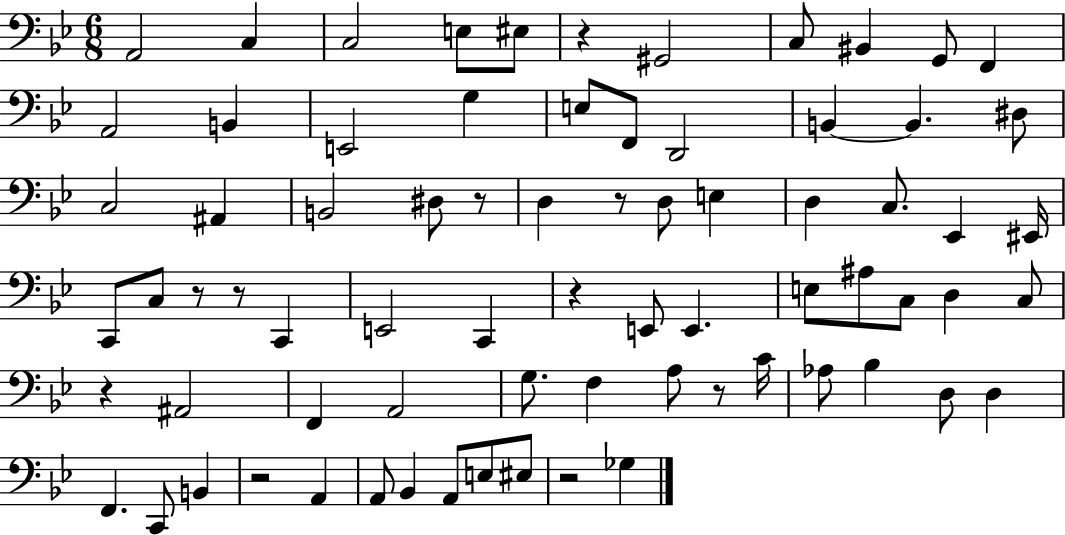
{
  \clef bass
  \numericTimeSignature
  \time 6/8
  \key bes \major
  a,2 c4 | c2 e8 eis8 | r4 gis,2 | c8 bis,4 g,8 f,4 | \break a,2 b,4 | e,2 g4 | e8 f,8 d,2 | b,4~ b,4. dis8 | \break c2 ais,4 | b,2 dis8 r8 | d4 r8 d8 e4 | d4 c8. ees,4 eis,16 | \break c,8 c8 r8 r8 c,4 | e,2 c,4 | r4 e,8 e,4. | e8 ais8 c8 d4 c8 | \break r4 ais,2 | f,4 a,2 | g8. f4 a8 r8 c'16 | aes8 bes4 d8 d4 | \break f,4. c,8 b,4 | r2 a,4 | a,8 bes,4 a,8 e8 eis8 | r2 ges4 | \break \bar "|."
}